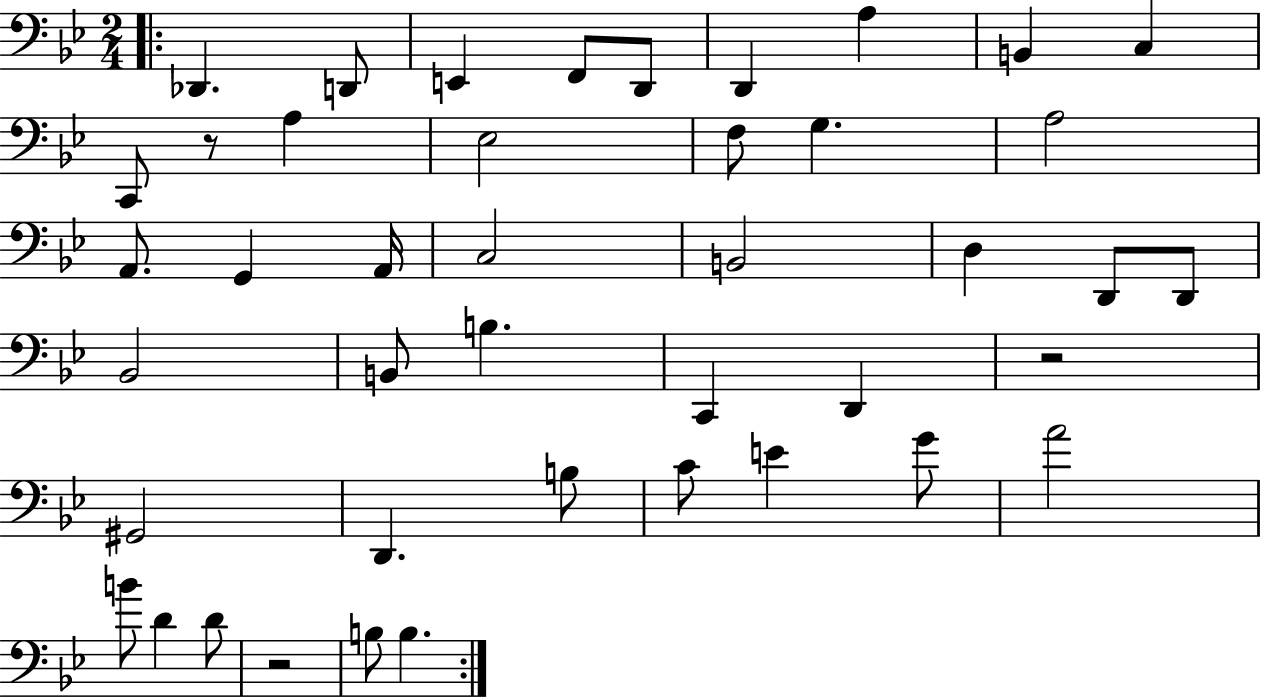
Db2/q. D2/e E2/q F2/e D2/e D2/q A3/q B2/q C3/q C2/e R/e A3/q Eb3/h F3/e G3/q. A3/h A2/e. G2/q A2/s C3/h B2/h D3/q D2/e D2/e Bb2/h B2/e B3/q. C2/q D2/q R/h G#2/h D2/q. B3/e C4/e E4/q G4/e A4/h B4/e D4/q D4/e R/h B3/e B3/q.